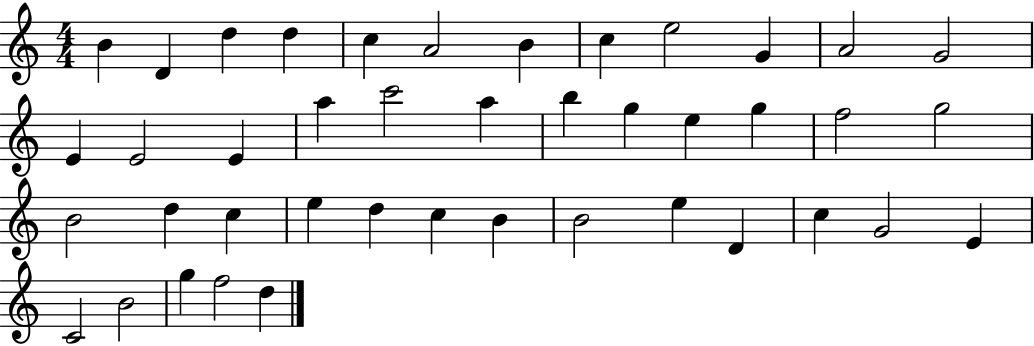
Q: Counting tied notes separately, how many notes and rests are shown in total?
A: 42